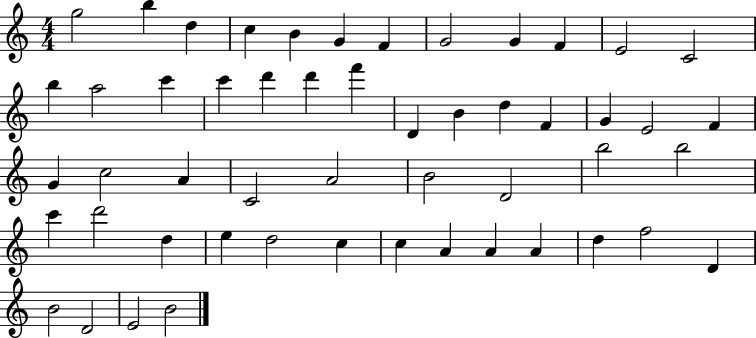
G5/h B5/q D5/q C5/q B4/q G4/q F4/q G4/h G4/q F4/q E4/h C4/h B5/q A5/h C6/q C6/q D6/q D6/q F6/q D4/q B4/q D5/q F4/q G4/q E4/h F4/q G4/q C5/h A4/q C4/h A4/h B4/h D4/h B5/h B5/h C6/q D6/h D5/q E5/q D5/h C5/q C5/q A4/q A4/q A4/q D5/q F5/h D4/q B4/h D4/h E4/h B4/h